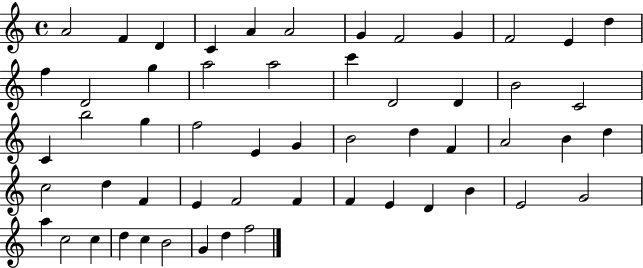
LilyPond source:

{
  \clef treble
  \time 4/4
  \defaultTimeSignature
  \key c \major
  a'2 f'4 d'4 | c'4 a'4 a'2 | g'4 f'2 g'4 | f'2 e'4 d''4 | \break f''4 d'2 g''4 | a''2 a''2 | c'''4 d'2 d'4 | b'2 c'2 | \break c'4 b''2 g''4 | f''2 e'4 g'4 | b'2 d''4 f'4 | a'2 b'4 d''4 | \break c''2 d''4 f'4 | e'4 f'2 f'4 | f'4 e'4 d'4 b'4 | e'2 g'2 | \break a''4 c''2 c''4 | d''4 c''4 b'2 | g'4 d''4 f''2 | \bar "|."
}